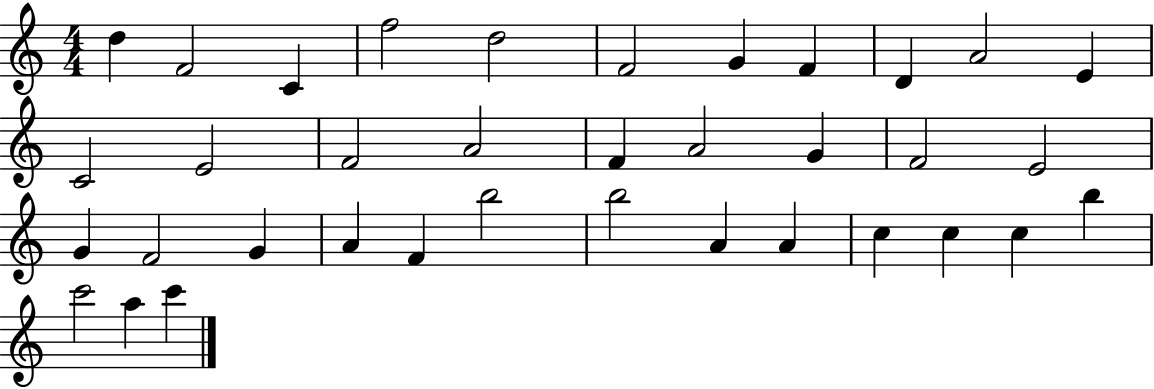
{
  \clef treble
  \numericTimeSignature
  \time 4/4
  \key c \major
  d''4 f'2 c'4 | f''2 d''2 | f'2 g'4 f'4 | d'4 a'2 e'4 | \break c'2 e'2 | f'2 a'2 | f'4 a'2 g'4 | f'2 e'2 | \break g'4 f'2 g'4 | a'4 f'4 b''2 | b''2 a'4 a'4 | c''4 c''4 c''4 b''4 | \break c'''2 a''4 c'''4 | \bar "|."
}